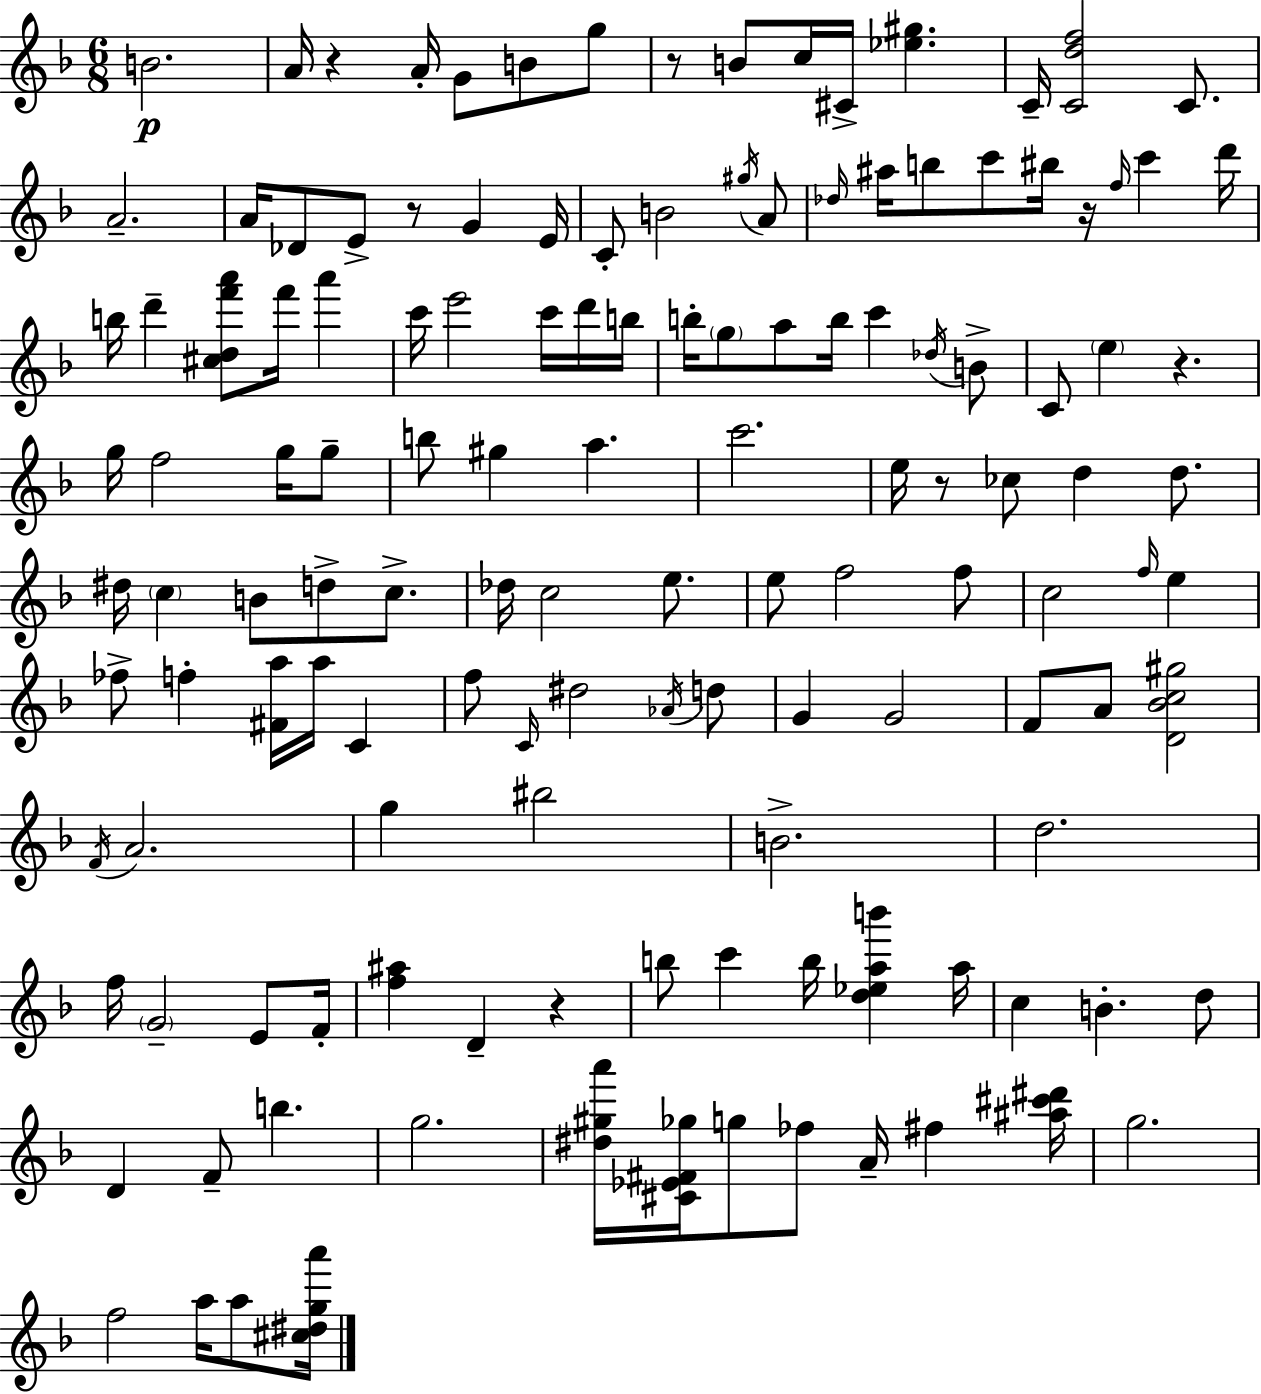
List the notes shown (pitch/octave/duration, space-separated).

B4/h. A4/s R/q A4/s G4/e B4/e G5/e R/e B4/e C5/s C#4/s [Eb5,G#5]/q. C4/s [C4,D5,F5]/h C4/e. A4/h. A4/s Db4/e E4/e R/e G4/q E4/s C4/e B4/h {G#5/s} A4/e {Db5/s} A#5/s B5/e C6/e B#5/s R/s {F5/s} C6/q D6/s B5/s D6/q [C#5,D5,F6,A6]/e F6/s A6/q C6/s E6/h C6/s D6/s B5/s B5/s G5/e A5/e B5/s C6/q {Db5/s} B4/e C4/e E5/q R/q. G5/s F5/h G5/s G5/e B5/e G#5/q A5/q. C6/h. E5/s R/e Cb5/e D5/q D5/e. D#5/s C5/q B4/e D5/e C5/e. Db5/s C5/h E5/e. E5/e F5/h F5/e C5/h {F5/s} E5/q Fb5/e F5/q [F#4,A5]/s A5/s C4/q F5/e {C4/s} D#5/h {Ab4/s} D5/e G4/q G4/h F4/e A4/e [D4,Bb4,C5,G#5]/h {F4/s} A4/h. G5/q B#5/h B4/h. D5/h. F5/s G4/h E4/e F4/s [F5,A#5]/q D4/q R/q B5/e C6/q B5/s [D5,Eb5,A5,B6]/q A5/s C5/q B4/q. D5/e D4/q F4/e B5/q. G5/h. [D#5,G#5,A6]/s [C#4,Eb4,F#4,Gb5]/s G5/e Fb5/e A4/s F#5/q [A#5,C#6,D#6]/s G5/h. F5/h A5/s A5/e [C#5,D#5,G5,A6]/s